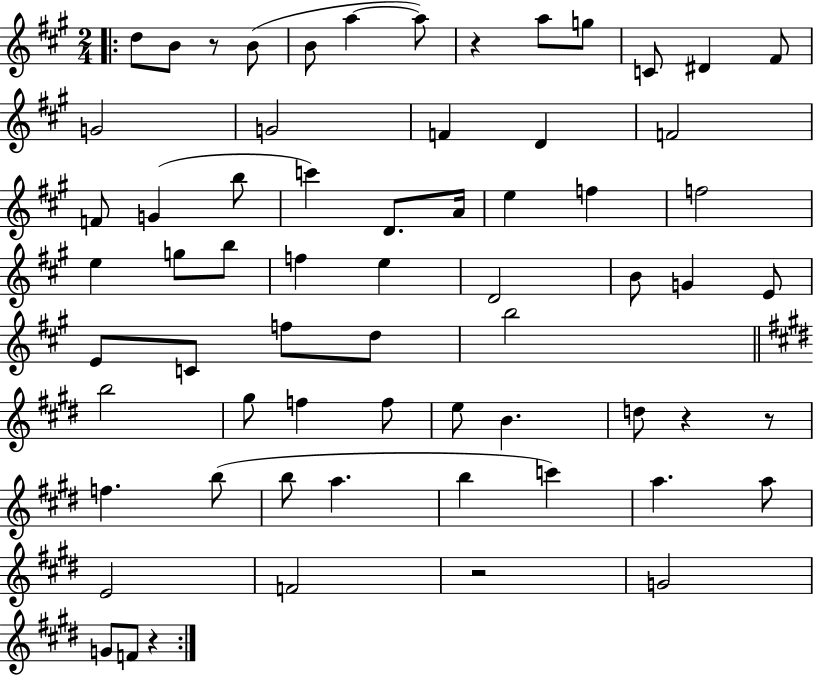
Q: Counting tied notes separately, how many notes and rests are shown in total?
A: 65